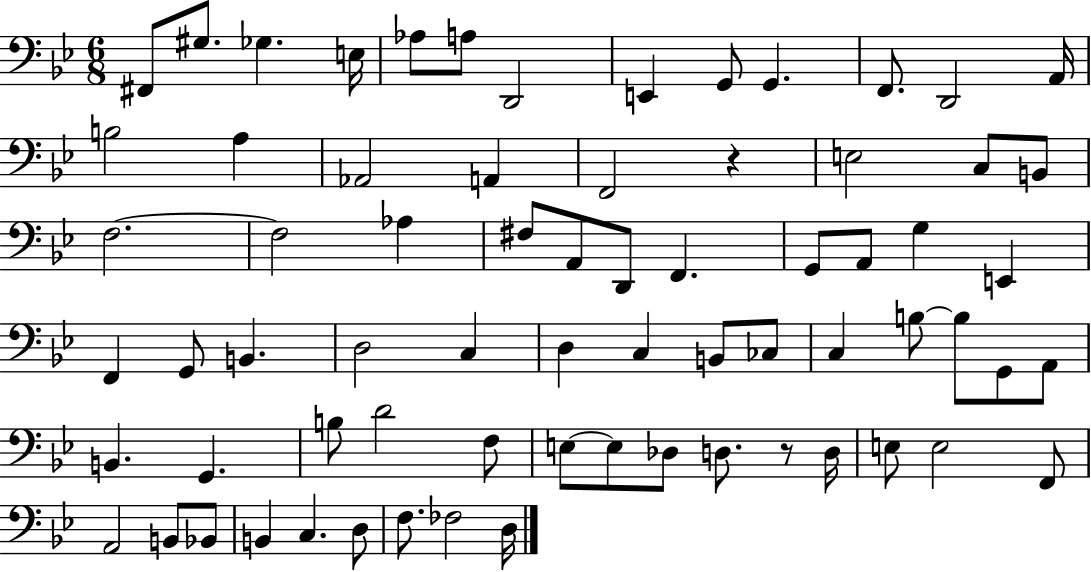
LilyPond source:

{
  \clef bass
  \numericTimeSignature
  \time 6/8
  \key bes \major
  fis,8 gis8. ges4. e16 | aes8 a8 d,2 | e,4 g,8 g,4. | f,8. d,2 a,16 | \break b2 a4 | aes,2 a,4 | f,2 r4 | e2 c8 b,8 | \break f2.~ | f2 aes4 | fis8 a,8 d,8 f,4. | g,8 a,8 g4 e,4 | \break f,4 g,8 b,4. | d2 c4 | d4 c4 b,8 ces8 | c4 b8~ b8 g,8 a,8 | \break b,4. g,4. | b8 d'2 f8 | e8~ e8 des8 d8. r8 d16 | e8 e2 f,8 | \break a,2 b,8 bes,8 | b,4 c4. d8 | f8. fes2 d16 | \bar "|."
}